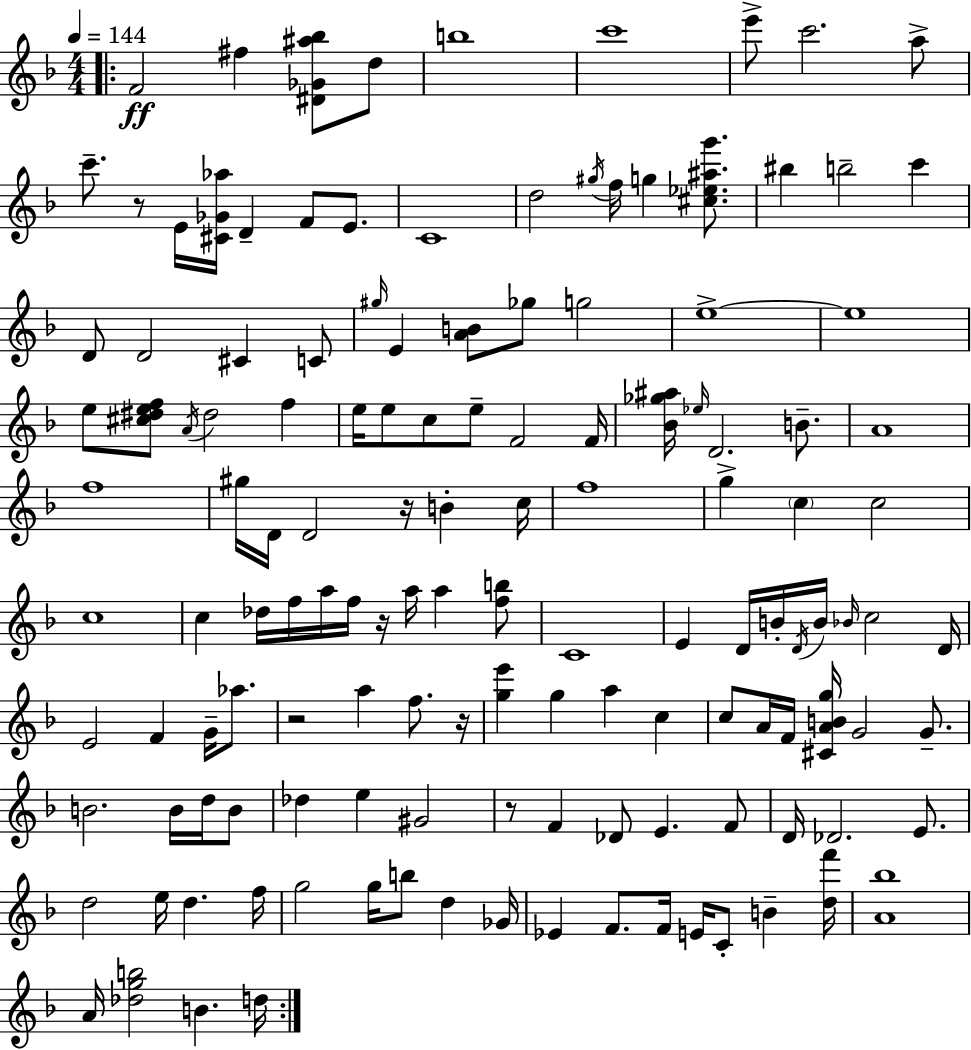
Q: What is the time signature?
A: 4/4